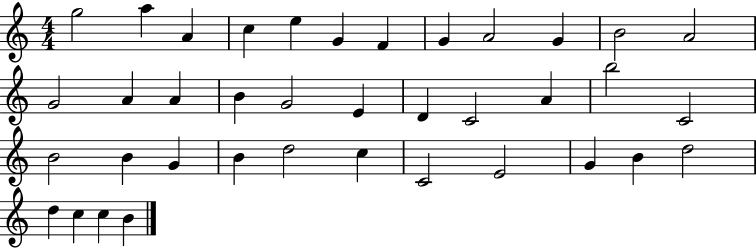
X:1
T:
M:4/4
L:1/8
K:C
g4 a2 A2 | c2 e2 G2 F2 | G2 A4 G2 | B4 A4 |
G4 A2 A2 | B2 G4 E2 | D2 C4 A2 | b4 C4 |
B4 B2 G2 | B2 d4 c2 | C4 E4 | G2 B2 d4 |
d2 c2 c2 B2 |]